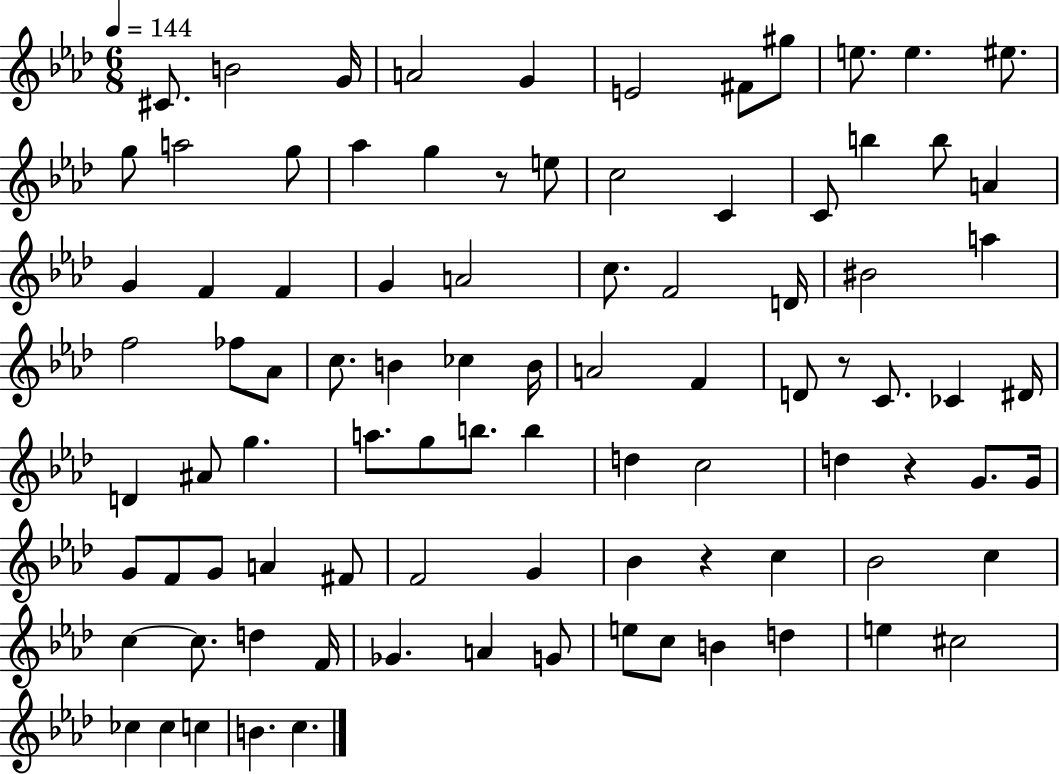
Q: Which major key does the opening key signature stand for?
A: Ab major